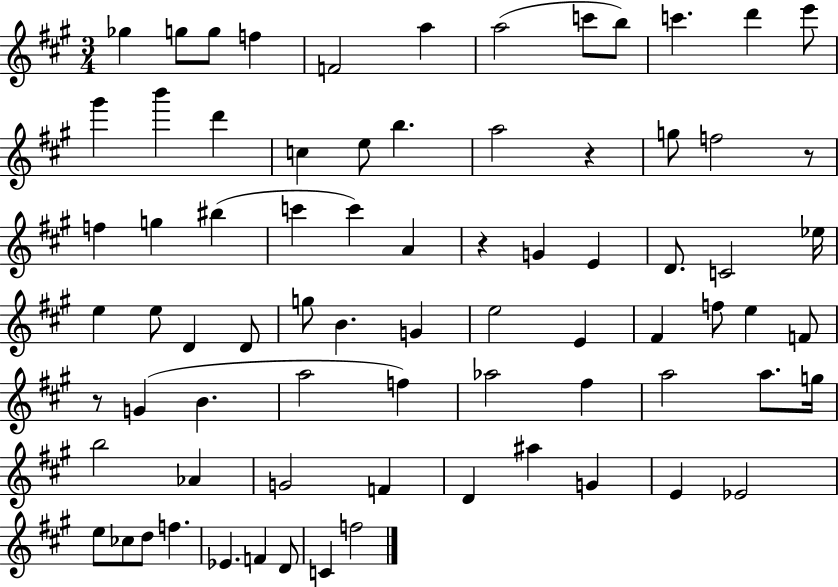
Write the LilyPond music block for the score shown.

{
  \clef treble
  \numericTimeSignature
  \time 3/4
  \key a \major
  ges''4 g''8 g''8 f''4 | f'2 a''4 | a''2( c'''8 b''8) | c'''4. d'''4 e'''8 | \break gis'''4 b'''4 d'''4 | c''4 e''8 b''4. | a''2 r4 | g''8 f''2 r8 | \break f''4 g''4 bis''4( | c'''4 c'''4) a'4 | r4 g'4 e'4 | d'8. c'2 ees''16 | \break e''4 e''8 d'4 d'8 | g''8 b'4. g'4 | e''2 e'4 | fis'4 f''8 e''4 f'8 | \break r8 g'4( b'4. | a''2 f''4) | aes''2 fis''4 | a''2 a''8. g''16 | \break b''2 aes'4 | g'2 f'4 | d'4 ais''4 g'4 | e'4 ees'2 | \break e''8 ces''8 d''8 f''4. | ees'4. f'4 d'8 | c'4 f''2 | \bar "|."
}